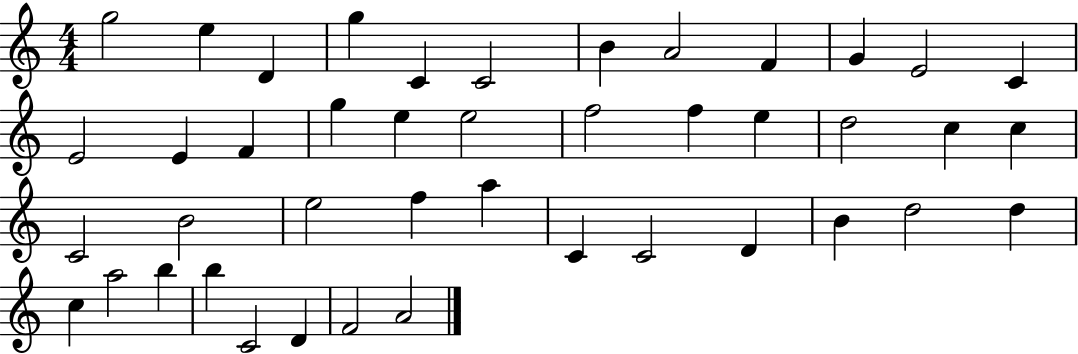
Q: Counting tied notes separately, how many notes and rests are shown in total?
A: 43